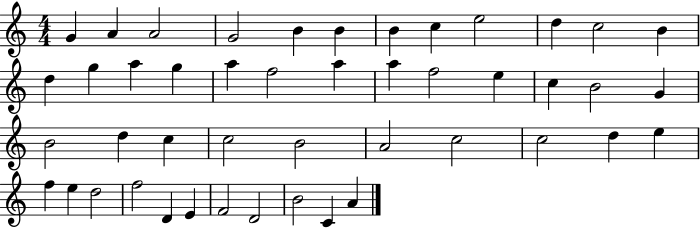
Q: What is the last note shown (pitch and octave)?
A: A4